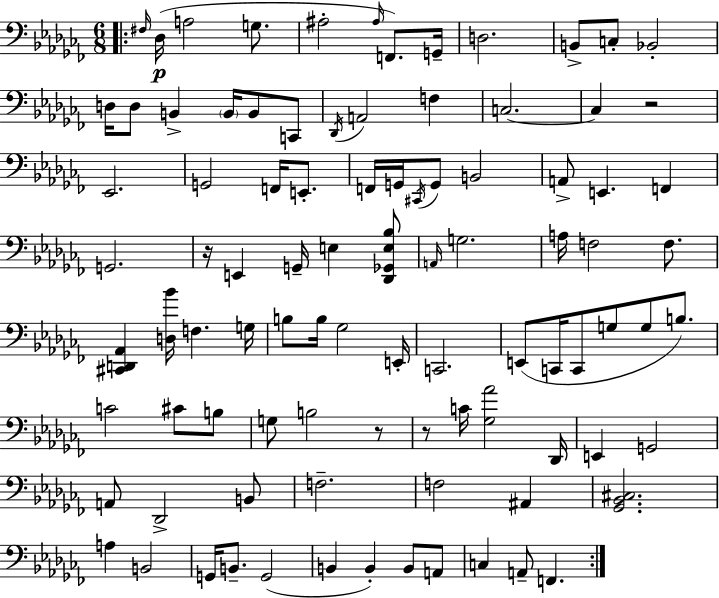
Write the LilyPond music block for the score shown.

{
  \clef bass
  \numericTimeSignature
  \time 6/8
  \key aes \minor
  \repeat volta 2 { \bar ".|:" \grace { fis16 }\p des16( a2 g8. | ais2-. \grace { ais16 } f,8.) g,16-- | d2. | b,8-> c8-. bes,2-. | \break d16 d8 b,4-> \parenthesize b,16 b,8 c,8 | \acciaccatura { des,16 } a,2 f4 | c2.~ | c4 r2 | \break ees,2. | g,2 f,16 e,8.-. | f,16 g,16 \acciaccatura { cis,16 } g,8 b,2 | a,8-> e,4. f,4 | \break g,2. | r16 e,4 g,16-- e4 <des, ges, e bes>8 | \grace { a,16 } g2. | a16 f2 f8. | \break <cis, d, aes,>4 <d bes'>16 f4. g16 | b8 b16 ges2 e,16-. | c,2. | e,8( c,16 c,8 g8 g8 b8.) | \break c'2 cis'8 b8 | g8 b2 r8 | r8 c'16 <ges aes'>2 des,16 | e,4 g,2 | \break a,8 des,2-> b,8 | f2.-- | f2 ais,4 | <ges, bes, cis>2. | \break a4 b,2 | g,16 b,8.-- g,2( | b,4 b,4-.) b,8 a,8 | c4 a,8-- f,4. | \break }
}